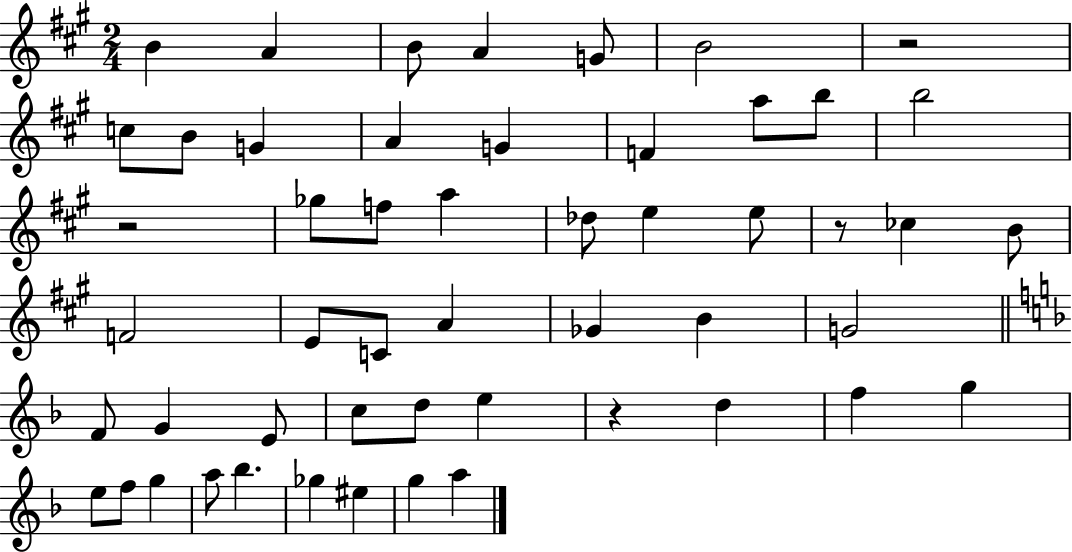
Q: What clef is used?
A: treble